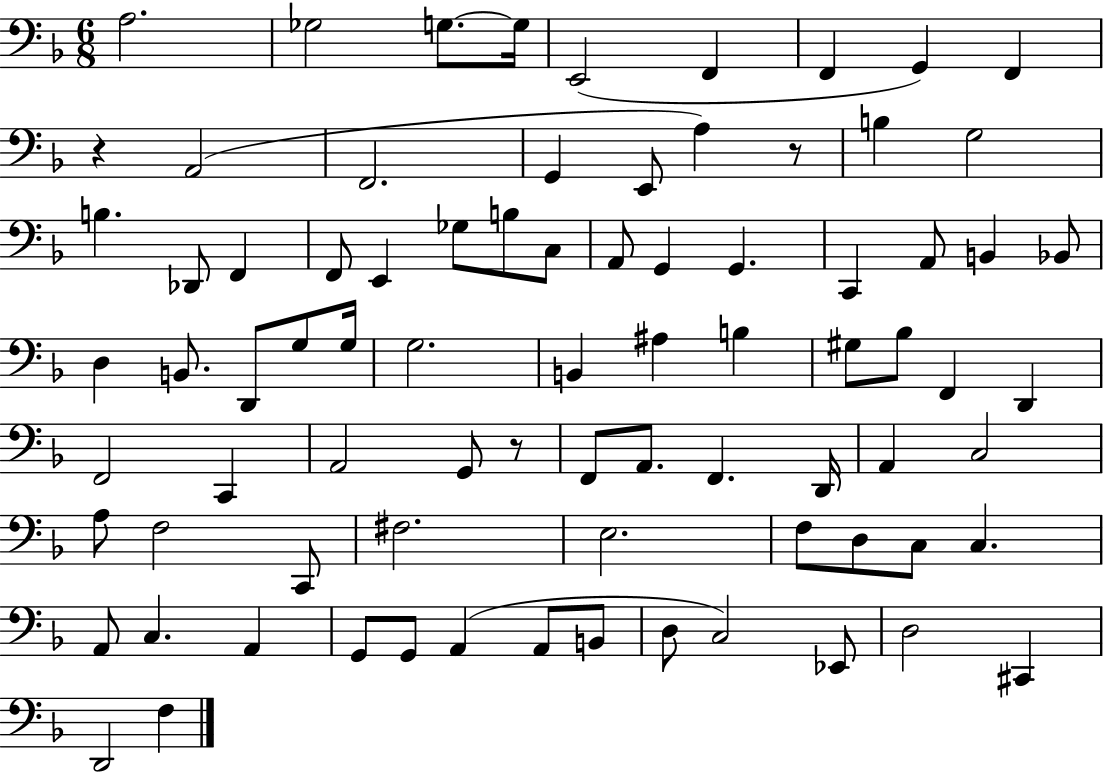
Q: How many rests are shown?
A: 3